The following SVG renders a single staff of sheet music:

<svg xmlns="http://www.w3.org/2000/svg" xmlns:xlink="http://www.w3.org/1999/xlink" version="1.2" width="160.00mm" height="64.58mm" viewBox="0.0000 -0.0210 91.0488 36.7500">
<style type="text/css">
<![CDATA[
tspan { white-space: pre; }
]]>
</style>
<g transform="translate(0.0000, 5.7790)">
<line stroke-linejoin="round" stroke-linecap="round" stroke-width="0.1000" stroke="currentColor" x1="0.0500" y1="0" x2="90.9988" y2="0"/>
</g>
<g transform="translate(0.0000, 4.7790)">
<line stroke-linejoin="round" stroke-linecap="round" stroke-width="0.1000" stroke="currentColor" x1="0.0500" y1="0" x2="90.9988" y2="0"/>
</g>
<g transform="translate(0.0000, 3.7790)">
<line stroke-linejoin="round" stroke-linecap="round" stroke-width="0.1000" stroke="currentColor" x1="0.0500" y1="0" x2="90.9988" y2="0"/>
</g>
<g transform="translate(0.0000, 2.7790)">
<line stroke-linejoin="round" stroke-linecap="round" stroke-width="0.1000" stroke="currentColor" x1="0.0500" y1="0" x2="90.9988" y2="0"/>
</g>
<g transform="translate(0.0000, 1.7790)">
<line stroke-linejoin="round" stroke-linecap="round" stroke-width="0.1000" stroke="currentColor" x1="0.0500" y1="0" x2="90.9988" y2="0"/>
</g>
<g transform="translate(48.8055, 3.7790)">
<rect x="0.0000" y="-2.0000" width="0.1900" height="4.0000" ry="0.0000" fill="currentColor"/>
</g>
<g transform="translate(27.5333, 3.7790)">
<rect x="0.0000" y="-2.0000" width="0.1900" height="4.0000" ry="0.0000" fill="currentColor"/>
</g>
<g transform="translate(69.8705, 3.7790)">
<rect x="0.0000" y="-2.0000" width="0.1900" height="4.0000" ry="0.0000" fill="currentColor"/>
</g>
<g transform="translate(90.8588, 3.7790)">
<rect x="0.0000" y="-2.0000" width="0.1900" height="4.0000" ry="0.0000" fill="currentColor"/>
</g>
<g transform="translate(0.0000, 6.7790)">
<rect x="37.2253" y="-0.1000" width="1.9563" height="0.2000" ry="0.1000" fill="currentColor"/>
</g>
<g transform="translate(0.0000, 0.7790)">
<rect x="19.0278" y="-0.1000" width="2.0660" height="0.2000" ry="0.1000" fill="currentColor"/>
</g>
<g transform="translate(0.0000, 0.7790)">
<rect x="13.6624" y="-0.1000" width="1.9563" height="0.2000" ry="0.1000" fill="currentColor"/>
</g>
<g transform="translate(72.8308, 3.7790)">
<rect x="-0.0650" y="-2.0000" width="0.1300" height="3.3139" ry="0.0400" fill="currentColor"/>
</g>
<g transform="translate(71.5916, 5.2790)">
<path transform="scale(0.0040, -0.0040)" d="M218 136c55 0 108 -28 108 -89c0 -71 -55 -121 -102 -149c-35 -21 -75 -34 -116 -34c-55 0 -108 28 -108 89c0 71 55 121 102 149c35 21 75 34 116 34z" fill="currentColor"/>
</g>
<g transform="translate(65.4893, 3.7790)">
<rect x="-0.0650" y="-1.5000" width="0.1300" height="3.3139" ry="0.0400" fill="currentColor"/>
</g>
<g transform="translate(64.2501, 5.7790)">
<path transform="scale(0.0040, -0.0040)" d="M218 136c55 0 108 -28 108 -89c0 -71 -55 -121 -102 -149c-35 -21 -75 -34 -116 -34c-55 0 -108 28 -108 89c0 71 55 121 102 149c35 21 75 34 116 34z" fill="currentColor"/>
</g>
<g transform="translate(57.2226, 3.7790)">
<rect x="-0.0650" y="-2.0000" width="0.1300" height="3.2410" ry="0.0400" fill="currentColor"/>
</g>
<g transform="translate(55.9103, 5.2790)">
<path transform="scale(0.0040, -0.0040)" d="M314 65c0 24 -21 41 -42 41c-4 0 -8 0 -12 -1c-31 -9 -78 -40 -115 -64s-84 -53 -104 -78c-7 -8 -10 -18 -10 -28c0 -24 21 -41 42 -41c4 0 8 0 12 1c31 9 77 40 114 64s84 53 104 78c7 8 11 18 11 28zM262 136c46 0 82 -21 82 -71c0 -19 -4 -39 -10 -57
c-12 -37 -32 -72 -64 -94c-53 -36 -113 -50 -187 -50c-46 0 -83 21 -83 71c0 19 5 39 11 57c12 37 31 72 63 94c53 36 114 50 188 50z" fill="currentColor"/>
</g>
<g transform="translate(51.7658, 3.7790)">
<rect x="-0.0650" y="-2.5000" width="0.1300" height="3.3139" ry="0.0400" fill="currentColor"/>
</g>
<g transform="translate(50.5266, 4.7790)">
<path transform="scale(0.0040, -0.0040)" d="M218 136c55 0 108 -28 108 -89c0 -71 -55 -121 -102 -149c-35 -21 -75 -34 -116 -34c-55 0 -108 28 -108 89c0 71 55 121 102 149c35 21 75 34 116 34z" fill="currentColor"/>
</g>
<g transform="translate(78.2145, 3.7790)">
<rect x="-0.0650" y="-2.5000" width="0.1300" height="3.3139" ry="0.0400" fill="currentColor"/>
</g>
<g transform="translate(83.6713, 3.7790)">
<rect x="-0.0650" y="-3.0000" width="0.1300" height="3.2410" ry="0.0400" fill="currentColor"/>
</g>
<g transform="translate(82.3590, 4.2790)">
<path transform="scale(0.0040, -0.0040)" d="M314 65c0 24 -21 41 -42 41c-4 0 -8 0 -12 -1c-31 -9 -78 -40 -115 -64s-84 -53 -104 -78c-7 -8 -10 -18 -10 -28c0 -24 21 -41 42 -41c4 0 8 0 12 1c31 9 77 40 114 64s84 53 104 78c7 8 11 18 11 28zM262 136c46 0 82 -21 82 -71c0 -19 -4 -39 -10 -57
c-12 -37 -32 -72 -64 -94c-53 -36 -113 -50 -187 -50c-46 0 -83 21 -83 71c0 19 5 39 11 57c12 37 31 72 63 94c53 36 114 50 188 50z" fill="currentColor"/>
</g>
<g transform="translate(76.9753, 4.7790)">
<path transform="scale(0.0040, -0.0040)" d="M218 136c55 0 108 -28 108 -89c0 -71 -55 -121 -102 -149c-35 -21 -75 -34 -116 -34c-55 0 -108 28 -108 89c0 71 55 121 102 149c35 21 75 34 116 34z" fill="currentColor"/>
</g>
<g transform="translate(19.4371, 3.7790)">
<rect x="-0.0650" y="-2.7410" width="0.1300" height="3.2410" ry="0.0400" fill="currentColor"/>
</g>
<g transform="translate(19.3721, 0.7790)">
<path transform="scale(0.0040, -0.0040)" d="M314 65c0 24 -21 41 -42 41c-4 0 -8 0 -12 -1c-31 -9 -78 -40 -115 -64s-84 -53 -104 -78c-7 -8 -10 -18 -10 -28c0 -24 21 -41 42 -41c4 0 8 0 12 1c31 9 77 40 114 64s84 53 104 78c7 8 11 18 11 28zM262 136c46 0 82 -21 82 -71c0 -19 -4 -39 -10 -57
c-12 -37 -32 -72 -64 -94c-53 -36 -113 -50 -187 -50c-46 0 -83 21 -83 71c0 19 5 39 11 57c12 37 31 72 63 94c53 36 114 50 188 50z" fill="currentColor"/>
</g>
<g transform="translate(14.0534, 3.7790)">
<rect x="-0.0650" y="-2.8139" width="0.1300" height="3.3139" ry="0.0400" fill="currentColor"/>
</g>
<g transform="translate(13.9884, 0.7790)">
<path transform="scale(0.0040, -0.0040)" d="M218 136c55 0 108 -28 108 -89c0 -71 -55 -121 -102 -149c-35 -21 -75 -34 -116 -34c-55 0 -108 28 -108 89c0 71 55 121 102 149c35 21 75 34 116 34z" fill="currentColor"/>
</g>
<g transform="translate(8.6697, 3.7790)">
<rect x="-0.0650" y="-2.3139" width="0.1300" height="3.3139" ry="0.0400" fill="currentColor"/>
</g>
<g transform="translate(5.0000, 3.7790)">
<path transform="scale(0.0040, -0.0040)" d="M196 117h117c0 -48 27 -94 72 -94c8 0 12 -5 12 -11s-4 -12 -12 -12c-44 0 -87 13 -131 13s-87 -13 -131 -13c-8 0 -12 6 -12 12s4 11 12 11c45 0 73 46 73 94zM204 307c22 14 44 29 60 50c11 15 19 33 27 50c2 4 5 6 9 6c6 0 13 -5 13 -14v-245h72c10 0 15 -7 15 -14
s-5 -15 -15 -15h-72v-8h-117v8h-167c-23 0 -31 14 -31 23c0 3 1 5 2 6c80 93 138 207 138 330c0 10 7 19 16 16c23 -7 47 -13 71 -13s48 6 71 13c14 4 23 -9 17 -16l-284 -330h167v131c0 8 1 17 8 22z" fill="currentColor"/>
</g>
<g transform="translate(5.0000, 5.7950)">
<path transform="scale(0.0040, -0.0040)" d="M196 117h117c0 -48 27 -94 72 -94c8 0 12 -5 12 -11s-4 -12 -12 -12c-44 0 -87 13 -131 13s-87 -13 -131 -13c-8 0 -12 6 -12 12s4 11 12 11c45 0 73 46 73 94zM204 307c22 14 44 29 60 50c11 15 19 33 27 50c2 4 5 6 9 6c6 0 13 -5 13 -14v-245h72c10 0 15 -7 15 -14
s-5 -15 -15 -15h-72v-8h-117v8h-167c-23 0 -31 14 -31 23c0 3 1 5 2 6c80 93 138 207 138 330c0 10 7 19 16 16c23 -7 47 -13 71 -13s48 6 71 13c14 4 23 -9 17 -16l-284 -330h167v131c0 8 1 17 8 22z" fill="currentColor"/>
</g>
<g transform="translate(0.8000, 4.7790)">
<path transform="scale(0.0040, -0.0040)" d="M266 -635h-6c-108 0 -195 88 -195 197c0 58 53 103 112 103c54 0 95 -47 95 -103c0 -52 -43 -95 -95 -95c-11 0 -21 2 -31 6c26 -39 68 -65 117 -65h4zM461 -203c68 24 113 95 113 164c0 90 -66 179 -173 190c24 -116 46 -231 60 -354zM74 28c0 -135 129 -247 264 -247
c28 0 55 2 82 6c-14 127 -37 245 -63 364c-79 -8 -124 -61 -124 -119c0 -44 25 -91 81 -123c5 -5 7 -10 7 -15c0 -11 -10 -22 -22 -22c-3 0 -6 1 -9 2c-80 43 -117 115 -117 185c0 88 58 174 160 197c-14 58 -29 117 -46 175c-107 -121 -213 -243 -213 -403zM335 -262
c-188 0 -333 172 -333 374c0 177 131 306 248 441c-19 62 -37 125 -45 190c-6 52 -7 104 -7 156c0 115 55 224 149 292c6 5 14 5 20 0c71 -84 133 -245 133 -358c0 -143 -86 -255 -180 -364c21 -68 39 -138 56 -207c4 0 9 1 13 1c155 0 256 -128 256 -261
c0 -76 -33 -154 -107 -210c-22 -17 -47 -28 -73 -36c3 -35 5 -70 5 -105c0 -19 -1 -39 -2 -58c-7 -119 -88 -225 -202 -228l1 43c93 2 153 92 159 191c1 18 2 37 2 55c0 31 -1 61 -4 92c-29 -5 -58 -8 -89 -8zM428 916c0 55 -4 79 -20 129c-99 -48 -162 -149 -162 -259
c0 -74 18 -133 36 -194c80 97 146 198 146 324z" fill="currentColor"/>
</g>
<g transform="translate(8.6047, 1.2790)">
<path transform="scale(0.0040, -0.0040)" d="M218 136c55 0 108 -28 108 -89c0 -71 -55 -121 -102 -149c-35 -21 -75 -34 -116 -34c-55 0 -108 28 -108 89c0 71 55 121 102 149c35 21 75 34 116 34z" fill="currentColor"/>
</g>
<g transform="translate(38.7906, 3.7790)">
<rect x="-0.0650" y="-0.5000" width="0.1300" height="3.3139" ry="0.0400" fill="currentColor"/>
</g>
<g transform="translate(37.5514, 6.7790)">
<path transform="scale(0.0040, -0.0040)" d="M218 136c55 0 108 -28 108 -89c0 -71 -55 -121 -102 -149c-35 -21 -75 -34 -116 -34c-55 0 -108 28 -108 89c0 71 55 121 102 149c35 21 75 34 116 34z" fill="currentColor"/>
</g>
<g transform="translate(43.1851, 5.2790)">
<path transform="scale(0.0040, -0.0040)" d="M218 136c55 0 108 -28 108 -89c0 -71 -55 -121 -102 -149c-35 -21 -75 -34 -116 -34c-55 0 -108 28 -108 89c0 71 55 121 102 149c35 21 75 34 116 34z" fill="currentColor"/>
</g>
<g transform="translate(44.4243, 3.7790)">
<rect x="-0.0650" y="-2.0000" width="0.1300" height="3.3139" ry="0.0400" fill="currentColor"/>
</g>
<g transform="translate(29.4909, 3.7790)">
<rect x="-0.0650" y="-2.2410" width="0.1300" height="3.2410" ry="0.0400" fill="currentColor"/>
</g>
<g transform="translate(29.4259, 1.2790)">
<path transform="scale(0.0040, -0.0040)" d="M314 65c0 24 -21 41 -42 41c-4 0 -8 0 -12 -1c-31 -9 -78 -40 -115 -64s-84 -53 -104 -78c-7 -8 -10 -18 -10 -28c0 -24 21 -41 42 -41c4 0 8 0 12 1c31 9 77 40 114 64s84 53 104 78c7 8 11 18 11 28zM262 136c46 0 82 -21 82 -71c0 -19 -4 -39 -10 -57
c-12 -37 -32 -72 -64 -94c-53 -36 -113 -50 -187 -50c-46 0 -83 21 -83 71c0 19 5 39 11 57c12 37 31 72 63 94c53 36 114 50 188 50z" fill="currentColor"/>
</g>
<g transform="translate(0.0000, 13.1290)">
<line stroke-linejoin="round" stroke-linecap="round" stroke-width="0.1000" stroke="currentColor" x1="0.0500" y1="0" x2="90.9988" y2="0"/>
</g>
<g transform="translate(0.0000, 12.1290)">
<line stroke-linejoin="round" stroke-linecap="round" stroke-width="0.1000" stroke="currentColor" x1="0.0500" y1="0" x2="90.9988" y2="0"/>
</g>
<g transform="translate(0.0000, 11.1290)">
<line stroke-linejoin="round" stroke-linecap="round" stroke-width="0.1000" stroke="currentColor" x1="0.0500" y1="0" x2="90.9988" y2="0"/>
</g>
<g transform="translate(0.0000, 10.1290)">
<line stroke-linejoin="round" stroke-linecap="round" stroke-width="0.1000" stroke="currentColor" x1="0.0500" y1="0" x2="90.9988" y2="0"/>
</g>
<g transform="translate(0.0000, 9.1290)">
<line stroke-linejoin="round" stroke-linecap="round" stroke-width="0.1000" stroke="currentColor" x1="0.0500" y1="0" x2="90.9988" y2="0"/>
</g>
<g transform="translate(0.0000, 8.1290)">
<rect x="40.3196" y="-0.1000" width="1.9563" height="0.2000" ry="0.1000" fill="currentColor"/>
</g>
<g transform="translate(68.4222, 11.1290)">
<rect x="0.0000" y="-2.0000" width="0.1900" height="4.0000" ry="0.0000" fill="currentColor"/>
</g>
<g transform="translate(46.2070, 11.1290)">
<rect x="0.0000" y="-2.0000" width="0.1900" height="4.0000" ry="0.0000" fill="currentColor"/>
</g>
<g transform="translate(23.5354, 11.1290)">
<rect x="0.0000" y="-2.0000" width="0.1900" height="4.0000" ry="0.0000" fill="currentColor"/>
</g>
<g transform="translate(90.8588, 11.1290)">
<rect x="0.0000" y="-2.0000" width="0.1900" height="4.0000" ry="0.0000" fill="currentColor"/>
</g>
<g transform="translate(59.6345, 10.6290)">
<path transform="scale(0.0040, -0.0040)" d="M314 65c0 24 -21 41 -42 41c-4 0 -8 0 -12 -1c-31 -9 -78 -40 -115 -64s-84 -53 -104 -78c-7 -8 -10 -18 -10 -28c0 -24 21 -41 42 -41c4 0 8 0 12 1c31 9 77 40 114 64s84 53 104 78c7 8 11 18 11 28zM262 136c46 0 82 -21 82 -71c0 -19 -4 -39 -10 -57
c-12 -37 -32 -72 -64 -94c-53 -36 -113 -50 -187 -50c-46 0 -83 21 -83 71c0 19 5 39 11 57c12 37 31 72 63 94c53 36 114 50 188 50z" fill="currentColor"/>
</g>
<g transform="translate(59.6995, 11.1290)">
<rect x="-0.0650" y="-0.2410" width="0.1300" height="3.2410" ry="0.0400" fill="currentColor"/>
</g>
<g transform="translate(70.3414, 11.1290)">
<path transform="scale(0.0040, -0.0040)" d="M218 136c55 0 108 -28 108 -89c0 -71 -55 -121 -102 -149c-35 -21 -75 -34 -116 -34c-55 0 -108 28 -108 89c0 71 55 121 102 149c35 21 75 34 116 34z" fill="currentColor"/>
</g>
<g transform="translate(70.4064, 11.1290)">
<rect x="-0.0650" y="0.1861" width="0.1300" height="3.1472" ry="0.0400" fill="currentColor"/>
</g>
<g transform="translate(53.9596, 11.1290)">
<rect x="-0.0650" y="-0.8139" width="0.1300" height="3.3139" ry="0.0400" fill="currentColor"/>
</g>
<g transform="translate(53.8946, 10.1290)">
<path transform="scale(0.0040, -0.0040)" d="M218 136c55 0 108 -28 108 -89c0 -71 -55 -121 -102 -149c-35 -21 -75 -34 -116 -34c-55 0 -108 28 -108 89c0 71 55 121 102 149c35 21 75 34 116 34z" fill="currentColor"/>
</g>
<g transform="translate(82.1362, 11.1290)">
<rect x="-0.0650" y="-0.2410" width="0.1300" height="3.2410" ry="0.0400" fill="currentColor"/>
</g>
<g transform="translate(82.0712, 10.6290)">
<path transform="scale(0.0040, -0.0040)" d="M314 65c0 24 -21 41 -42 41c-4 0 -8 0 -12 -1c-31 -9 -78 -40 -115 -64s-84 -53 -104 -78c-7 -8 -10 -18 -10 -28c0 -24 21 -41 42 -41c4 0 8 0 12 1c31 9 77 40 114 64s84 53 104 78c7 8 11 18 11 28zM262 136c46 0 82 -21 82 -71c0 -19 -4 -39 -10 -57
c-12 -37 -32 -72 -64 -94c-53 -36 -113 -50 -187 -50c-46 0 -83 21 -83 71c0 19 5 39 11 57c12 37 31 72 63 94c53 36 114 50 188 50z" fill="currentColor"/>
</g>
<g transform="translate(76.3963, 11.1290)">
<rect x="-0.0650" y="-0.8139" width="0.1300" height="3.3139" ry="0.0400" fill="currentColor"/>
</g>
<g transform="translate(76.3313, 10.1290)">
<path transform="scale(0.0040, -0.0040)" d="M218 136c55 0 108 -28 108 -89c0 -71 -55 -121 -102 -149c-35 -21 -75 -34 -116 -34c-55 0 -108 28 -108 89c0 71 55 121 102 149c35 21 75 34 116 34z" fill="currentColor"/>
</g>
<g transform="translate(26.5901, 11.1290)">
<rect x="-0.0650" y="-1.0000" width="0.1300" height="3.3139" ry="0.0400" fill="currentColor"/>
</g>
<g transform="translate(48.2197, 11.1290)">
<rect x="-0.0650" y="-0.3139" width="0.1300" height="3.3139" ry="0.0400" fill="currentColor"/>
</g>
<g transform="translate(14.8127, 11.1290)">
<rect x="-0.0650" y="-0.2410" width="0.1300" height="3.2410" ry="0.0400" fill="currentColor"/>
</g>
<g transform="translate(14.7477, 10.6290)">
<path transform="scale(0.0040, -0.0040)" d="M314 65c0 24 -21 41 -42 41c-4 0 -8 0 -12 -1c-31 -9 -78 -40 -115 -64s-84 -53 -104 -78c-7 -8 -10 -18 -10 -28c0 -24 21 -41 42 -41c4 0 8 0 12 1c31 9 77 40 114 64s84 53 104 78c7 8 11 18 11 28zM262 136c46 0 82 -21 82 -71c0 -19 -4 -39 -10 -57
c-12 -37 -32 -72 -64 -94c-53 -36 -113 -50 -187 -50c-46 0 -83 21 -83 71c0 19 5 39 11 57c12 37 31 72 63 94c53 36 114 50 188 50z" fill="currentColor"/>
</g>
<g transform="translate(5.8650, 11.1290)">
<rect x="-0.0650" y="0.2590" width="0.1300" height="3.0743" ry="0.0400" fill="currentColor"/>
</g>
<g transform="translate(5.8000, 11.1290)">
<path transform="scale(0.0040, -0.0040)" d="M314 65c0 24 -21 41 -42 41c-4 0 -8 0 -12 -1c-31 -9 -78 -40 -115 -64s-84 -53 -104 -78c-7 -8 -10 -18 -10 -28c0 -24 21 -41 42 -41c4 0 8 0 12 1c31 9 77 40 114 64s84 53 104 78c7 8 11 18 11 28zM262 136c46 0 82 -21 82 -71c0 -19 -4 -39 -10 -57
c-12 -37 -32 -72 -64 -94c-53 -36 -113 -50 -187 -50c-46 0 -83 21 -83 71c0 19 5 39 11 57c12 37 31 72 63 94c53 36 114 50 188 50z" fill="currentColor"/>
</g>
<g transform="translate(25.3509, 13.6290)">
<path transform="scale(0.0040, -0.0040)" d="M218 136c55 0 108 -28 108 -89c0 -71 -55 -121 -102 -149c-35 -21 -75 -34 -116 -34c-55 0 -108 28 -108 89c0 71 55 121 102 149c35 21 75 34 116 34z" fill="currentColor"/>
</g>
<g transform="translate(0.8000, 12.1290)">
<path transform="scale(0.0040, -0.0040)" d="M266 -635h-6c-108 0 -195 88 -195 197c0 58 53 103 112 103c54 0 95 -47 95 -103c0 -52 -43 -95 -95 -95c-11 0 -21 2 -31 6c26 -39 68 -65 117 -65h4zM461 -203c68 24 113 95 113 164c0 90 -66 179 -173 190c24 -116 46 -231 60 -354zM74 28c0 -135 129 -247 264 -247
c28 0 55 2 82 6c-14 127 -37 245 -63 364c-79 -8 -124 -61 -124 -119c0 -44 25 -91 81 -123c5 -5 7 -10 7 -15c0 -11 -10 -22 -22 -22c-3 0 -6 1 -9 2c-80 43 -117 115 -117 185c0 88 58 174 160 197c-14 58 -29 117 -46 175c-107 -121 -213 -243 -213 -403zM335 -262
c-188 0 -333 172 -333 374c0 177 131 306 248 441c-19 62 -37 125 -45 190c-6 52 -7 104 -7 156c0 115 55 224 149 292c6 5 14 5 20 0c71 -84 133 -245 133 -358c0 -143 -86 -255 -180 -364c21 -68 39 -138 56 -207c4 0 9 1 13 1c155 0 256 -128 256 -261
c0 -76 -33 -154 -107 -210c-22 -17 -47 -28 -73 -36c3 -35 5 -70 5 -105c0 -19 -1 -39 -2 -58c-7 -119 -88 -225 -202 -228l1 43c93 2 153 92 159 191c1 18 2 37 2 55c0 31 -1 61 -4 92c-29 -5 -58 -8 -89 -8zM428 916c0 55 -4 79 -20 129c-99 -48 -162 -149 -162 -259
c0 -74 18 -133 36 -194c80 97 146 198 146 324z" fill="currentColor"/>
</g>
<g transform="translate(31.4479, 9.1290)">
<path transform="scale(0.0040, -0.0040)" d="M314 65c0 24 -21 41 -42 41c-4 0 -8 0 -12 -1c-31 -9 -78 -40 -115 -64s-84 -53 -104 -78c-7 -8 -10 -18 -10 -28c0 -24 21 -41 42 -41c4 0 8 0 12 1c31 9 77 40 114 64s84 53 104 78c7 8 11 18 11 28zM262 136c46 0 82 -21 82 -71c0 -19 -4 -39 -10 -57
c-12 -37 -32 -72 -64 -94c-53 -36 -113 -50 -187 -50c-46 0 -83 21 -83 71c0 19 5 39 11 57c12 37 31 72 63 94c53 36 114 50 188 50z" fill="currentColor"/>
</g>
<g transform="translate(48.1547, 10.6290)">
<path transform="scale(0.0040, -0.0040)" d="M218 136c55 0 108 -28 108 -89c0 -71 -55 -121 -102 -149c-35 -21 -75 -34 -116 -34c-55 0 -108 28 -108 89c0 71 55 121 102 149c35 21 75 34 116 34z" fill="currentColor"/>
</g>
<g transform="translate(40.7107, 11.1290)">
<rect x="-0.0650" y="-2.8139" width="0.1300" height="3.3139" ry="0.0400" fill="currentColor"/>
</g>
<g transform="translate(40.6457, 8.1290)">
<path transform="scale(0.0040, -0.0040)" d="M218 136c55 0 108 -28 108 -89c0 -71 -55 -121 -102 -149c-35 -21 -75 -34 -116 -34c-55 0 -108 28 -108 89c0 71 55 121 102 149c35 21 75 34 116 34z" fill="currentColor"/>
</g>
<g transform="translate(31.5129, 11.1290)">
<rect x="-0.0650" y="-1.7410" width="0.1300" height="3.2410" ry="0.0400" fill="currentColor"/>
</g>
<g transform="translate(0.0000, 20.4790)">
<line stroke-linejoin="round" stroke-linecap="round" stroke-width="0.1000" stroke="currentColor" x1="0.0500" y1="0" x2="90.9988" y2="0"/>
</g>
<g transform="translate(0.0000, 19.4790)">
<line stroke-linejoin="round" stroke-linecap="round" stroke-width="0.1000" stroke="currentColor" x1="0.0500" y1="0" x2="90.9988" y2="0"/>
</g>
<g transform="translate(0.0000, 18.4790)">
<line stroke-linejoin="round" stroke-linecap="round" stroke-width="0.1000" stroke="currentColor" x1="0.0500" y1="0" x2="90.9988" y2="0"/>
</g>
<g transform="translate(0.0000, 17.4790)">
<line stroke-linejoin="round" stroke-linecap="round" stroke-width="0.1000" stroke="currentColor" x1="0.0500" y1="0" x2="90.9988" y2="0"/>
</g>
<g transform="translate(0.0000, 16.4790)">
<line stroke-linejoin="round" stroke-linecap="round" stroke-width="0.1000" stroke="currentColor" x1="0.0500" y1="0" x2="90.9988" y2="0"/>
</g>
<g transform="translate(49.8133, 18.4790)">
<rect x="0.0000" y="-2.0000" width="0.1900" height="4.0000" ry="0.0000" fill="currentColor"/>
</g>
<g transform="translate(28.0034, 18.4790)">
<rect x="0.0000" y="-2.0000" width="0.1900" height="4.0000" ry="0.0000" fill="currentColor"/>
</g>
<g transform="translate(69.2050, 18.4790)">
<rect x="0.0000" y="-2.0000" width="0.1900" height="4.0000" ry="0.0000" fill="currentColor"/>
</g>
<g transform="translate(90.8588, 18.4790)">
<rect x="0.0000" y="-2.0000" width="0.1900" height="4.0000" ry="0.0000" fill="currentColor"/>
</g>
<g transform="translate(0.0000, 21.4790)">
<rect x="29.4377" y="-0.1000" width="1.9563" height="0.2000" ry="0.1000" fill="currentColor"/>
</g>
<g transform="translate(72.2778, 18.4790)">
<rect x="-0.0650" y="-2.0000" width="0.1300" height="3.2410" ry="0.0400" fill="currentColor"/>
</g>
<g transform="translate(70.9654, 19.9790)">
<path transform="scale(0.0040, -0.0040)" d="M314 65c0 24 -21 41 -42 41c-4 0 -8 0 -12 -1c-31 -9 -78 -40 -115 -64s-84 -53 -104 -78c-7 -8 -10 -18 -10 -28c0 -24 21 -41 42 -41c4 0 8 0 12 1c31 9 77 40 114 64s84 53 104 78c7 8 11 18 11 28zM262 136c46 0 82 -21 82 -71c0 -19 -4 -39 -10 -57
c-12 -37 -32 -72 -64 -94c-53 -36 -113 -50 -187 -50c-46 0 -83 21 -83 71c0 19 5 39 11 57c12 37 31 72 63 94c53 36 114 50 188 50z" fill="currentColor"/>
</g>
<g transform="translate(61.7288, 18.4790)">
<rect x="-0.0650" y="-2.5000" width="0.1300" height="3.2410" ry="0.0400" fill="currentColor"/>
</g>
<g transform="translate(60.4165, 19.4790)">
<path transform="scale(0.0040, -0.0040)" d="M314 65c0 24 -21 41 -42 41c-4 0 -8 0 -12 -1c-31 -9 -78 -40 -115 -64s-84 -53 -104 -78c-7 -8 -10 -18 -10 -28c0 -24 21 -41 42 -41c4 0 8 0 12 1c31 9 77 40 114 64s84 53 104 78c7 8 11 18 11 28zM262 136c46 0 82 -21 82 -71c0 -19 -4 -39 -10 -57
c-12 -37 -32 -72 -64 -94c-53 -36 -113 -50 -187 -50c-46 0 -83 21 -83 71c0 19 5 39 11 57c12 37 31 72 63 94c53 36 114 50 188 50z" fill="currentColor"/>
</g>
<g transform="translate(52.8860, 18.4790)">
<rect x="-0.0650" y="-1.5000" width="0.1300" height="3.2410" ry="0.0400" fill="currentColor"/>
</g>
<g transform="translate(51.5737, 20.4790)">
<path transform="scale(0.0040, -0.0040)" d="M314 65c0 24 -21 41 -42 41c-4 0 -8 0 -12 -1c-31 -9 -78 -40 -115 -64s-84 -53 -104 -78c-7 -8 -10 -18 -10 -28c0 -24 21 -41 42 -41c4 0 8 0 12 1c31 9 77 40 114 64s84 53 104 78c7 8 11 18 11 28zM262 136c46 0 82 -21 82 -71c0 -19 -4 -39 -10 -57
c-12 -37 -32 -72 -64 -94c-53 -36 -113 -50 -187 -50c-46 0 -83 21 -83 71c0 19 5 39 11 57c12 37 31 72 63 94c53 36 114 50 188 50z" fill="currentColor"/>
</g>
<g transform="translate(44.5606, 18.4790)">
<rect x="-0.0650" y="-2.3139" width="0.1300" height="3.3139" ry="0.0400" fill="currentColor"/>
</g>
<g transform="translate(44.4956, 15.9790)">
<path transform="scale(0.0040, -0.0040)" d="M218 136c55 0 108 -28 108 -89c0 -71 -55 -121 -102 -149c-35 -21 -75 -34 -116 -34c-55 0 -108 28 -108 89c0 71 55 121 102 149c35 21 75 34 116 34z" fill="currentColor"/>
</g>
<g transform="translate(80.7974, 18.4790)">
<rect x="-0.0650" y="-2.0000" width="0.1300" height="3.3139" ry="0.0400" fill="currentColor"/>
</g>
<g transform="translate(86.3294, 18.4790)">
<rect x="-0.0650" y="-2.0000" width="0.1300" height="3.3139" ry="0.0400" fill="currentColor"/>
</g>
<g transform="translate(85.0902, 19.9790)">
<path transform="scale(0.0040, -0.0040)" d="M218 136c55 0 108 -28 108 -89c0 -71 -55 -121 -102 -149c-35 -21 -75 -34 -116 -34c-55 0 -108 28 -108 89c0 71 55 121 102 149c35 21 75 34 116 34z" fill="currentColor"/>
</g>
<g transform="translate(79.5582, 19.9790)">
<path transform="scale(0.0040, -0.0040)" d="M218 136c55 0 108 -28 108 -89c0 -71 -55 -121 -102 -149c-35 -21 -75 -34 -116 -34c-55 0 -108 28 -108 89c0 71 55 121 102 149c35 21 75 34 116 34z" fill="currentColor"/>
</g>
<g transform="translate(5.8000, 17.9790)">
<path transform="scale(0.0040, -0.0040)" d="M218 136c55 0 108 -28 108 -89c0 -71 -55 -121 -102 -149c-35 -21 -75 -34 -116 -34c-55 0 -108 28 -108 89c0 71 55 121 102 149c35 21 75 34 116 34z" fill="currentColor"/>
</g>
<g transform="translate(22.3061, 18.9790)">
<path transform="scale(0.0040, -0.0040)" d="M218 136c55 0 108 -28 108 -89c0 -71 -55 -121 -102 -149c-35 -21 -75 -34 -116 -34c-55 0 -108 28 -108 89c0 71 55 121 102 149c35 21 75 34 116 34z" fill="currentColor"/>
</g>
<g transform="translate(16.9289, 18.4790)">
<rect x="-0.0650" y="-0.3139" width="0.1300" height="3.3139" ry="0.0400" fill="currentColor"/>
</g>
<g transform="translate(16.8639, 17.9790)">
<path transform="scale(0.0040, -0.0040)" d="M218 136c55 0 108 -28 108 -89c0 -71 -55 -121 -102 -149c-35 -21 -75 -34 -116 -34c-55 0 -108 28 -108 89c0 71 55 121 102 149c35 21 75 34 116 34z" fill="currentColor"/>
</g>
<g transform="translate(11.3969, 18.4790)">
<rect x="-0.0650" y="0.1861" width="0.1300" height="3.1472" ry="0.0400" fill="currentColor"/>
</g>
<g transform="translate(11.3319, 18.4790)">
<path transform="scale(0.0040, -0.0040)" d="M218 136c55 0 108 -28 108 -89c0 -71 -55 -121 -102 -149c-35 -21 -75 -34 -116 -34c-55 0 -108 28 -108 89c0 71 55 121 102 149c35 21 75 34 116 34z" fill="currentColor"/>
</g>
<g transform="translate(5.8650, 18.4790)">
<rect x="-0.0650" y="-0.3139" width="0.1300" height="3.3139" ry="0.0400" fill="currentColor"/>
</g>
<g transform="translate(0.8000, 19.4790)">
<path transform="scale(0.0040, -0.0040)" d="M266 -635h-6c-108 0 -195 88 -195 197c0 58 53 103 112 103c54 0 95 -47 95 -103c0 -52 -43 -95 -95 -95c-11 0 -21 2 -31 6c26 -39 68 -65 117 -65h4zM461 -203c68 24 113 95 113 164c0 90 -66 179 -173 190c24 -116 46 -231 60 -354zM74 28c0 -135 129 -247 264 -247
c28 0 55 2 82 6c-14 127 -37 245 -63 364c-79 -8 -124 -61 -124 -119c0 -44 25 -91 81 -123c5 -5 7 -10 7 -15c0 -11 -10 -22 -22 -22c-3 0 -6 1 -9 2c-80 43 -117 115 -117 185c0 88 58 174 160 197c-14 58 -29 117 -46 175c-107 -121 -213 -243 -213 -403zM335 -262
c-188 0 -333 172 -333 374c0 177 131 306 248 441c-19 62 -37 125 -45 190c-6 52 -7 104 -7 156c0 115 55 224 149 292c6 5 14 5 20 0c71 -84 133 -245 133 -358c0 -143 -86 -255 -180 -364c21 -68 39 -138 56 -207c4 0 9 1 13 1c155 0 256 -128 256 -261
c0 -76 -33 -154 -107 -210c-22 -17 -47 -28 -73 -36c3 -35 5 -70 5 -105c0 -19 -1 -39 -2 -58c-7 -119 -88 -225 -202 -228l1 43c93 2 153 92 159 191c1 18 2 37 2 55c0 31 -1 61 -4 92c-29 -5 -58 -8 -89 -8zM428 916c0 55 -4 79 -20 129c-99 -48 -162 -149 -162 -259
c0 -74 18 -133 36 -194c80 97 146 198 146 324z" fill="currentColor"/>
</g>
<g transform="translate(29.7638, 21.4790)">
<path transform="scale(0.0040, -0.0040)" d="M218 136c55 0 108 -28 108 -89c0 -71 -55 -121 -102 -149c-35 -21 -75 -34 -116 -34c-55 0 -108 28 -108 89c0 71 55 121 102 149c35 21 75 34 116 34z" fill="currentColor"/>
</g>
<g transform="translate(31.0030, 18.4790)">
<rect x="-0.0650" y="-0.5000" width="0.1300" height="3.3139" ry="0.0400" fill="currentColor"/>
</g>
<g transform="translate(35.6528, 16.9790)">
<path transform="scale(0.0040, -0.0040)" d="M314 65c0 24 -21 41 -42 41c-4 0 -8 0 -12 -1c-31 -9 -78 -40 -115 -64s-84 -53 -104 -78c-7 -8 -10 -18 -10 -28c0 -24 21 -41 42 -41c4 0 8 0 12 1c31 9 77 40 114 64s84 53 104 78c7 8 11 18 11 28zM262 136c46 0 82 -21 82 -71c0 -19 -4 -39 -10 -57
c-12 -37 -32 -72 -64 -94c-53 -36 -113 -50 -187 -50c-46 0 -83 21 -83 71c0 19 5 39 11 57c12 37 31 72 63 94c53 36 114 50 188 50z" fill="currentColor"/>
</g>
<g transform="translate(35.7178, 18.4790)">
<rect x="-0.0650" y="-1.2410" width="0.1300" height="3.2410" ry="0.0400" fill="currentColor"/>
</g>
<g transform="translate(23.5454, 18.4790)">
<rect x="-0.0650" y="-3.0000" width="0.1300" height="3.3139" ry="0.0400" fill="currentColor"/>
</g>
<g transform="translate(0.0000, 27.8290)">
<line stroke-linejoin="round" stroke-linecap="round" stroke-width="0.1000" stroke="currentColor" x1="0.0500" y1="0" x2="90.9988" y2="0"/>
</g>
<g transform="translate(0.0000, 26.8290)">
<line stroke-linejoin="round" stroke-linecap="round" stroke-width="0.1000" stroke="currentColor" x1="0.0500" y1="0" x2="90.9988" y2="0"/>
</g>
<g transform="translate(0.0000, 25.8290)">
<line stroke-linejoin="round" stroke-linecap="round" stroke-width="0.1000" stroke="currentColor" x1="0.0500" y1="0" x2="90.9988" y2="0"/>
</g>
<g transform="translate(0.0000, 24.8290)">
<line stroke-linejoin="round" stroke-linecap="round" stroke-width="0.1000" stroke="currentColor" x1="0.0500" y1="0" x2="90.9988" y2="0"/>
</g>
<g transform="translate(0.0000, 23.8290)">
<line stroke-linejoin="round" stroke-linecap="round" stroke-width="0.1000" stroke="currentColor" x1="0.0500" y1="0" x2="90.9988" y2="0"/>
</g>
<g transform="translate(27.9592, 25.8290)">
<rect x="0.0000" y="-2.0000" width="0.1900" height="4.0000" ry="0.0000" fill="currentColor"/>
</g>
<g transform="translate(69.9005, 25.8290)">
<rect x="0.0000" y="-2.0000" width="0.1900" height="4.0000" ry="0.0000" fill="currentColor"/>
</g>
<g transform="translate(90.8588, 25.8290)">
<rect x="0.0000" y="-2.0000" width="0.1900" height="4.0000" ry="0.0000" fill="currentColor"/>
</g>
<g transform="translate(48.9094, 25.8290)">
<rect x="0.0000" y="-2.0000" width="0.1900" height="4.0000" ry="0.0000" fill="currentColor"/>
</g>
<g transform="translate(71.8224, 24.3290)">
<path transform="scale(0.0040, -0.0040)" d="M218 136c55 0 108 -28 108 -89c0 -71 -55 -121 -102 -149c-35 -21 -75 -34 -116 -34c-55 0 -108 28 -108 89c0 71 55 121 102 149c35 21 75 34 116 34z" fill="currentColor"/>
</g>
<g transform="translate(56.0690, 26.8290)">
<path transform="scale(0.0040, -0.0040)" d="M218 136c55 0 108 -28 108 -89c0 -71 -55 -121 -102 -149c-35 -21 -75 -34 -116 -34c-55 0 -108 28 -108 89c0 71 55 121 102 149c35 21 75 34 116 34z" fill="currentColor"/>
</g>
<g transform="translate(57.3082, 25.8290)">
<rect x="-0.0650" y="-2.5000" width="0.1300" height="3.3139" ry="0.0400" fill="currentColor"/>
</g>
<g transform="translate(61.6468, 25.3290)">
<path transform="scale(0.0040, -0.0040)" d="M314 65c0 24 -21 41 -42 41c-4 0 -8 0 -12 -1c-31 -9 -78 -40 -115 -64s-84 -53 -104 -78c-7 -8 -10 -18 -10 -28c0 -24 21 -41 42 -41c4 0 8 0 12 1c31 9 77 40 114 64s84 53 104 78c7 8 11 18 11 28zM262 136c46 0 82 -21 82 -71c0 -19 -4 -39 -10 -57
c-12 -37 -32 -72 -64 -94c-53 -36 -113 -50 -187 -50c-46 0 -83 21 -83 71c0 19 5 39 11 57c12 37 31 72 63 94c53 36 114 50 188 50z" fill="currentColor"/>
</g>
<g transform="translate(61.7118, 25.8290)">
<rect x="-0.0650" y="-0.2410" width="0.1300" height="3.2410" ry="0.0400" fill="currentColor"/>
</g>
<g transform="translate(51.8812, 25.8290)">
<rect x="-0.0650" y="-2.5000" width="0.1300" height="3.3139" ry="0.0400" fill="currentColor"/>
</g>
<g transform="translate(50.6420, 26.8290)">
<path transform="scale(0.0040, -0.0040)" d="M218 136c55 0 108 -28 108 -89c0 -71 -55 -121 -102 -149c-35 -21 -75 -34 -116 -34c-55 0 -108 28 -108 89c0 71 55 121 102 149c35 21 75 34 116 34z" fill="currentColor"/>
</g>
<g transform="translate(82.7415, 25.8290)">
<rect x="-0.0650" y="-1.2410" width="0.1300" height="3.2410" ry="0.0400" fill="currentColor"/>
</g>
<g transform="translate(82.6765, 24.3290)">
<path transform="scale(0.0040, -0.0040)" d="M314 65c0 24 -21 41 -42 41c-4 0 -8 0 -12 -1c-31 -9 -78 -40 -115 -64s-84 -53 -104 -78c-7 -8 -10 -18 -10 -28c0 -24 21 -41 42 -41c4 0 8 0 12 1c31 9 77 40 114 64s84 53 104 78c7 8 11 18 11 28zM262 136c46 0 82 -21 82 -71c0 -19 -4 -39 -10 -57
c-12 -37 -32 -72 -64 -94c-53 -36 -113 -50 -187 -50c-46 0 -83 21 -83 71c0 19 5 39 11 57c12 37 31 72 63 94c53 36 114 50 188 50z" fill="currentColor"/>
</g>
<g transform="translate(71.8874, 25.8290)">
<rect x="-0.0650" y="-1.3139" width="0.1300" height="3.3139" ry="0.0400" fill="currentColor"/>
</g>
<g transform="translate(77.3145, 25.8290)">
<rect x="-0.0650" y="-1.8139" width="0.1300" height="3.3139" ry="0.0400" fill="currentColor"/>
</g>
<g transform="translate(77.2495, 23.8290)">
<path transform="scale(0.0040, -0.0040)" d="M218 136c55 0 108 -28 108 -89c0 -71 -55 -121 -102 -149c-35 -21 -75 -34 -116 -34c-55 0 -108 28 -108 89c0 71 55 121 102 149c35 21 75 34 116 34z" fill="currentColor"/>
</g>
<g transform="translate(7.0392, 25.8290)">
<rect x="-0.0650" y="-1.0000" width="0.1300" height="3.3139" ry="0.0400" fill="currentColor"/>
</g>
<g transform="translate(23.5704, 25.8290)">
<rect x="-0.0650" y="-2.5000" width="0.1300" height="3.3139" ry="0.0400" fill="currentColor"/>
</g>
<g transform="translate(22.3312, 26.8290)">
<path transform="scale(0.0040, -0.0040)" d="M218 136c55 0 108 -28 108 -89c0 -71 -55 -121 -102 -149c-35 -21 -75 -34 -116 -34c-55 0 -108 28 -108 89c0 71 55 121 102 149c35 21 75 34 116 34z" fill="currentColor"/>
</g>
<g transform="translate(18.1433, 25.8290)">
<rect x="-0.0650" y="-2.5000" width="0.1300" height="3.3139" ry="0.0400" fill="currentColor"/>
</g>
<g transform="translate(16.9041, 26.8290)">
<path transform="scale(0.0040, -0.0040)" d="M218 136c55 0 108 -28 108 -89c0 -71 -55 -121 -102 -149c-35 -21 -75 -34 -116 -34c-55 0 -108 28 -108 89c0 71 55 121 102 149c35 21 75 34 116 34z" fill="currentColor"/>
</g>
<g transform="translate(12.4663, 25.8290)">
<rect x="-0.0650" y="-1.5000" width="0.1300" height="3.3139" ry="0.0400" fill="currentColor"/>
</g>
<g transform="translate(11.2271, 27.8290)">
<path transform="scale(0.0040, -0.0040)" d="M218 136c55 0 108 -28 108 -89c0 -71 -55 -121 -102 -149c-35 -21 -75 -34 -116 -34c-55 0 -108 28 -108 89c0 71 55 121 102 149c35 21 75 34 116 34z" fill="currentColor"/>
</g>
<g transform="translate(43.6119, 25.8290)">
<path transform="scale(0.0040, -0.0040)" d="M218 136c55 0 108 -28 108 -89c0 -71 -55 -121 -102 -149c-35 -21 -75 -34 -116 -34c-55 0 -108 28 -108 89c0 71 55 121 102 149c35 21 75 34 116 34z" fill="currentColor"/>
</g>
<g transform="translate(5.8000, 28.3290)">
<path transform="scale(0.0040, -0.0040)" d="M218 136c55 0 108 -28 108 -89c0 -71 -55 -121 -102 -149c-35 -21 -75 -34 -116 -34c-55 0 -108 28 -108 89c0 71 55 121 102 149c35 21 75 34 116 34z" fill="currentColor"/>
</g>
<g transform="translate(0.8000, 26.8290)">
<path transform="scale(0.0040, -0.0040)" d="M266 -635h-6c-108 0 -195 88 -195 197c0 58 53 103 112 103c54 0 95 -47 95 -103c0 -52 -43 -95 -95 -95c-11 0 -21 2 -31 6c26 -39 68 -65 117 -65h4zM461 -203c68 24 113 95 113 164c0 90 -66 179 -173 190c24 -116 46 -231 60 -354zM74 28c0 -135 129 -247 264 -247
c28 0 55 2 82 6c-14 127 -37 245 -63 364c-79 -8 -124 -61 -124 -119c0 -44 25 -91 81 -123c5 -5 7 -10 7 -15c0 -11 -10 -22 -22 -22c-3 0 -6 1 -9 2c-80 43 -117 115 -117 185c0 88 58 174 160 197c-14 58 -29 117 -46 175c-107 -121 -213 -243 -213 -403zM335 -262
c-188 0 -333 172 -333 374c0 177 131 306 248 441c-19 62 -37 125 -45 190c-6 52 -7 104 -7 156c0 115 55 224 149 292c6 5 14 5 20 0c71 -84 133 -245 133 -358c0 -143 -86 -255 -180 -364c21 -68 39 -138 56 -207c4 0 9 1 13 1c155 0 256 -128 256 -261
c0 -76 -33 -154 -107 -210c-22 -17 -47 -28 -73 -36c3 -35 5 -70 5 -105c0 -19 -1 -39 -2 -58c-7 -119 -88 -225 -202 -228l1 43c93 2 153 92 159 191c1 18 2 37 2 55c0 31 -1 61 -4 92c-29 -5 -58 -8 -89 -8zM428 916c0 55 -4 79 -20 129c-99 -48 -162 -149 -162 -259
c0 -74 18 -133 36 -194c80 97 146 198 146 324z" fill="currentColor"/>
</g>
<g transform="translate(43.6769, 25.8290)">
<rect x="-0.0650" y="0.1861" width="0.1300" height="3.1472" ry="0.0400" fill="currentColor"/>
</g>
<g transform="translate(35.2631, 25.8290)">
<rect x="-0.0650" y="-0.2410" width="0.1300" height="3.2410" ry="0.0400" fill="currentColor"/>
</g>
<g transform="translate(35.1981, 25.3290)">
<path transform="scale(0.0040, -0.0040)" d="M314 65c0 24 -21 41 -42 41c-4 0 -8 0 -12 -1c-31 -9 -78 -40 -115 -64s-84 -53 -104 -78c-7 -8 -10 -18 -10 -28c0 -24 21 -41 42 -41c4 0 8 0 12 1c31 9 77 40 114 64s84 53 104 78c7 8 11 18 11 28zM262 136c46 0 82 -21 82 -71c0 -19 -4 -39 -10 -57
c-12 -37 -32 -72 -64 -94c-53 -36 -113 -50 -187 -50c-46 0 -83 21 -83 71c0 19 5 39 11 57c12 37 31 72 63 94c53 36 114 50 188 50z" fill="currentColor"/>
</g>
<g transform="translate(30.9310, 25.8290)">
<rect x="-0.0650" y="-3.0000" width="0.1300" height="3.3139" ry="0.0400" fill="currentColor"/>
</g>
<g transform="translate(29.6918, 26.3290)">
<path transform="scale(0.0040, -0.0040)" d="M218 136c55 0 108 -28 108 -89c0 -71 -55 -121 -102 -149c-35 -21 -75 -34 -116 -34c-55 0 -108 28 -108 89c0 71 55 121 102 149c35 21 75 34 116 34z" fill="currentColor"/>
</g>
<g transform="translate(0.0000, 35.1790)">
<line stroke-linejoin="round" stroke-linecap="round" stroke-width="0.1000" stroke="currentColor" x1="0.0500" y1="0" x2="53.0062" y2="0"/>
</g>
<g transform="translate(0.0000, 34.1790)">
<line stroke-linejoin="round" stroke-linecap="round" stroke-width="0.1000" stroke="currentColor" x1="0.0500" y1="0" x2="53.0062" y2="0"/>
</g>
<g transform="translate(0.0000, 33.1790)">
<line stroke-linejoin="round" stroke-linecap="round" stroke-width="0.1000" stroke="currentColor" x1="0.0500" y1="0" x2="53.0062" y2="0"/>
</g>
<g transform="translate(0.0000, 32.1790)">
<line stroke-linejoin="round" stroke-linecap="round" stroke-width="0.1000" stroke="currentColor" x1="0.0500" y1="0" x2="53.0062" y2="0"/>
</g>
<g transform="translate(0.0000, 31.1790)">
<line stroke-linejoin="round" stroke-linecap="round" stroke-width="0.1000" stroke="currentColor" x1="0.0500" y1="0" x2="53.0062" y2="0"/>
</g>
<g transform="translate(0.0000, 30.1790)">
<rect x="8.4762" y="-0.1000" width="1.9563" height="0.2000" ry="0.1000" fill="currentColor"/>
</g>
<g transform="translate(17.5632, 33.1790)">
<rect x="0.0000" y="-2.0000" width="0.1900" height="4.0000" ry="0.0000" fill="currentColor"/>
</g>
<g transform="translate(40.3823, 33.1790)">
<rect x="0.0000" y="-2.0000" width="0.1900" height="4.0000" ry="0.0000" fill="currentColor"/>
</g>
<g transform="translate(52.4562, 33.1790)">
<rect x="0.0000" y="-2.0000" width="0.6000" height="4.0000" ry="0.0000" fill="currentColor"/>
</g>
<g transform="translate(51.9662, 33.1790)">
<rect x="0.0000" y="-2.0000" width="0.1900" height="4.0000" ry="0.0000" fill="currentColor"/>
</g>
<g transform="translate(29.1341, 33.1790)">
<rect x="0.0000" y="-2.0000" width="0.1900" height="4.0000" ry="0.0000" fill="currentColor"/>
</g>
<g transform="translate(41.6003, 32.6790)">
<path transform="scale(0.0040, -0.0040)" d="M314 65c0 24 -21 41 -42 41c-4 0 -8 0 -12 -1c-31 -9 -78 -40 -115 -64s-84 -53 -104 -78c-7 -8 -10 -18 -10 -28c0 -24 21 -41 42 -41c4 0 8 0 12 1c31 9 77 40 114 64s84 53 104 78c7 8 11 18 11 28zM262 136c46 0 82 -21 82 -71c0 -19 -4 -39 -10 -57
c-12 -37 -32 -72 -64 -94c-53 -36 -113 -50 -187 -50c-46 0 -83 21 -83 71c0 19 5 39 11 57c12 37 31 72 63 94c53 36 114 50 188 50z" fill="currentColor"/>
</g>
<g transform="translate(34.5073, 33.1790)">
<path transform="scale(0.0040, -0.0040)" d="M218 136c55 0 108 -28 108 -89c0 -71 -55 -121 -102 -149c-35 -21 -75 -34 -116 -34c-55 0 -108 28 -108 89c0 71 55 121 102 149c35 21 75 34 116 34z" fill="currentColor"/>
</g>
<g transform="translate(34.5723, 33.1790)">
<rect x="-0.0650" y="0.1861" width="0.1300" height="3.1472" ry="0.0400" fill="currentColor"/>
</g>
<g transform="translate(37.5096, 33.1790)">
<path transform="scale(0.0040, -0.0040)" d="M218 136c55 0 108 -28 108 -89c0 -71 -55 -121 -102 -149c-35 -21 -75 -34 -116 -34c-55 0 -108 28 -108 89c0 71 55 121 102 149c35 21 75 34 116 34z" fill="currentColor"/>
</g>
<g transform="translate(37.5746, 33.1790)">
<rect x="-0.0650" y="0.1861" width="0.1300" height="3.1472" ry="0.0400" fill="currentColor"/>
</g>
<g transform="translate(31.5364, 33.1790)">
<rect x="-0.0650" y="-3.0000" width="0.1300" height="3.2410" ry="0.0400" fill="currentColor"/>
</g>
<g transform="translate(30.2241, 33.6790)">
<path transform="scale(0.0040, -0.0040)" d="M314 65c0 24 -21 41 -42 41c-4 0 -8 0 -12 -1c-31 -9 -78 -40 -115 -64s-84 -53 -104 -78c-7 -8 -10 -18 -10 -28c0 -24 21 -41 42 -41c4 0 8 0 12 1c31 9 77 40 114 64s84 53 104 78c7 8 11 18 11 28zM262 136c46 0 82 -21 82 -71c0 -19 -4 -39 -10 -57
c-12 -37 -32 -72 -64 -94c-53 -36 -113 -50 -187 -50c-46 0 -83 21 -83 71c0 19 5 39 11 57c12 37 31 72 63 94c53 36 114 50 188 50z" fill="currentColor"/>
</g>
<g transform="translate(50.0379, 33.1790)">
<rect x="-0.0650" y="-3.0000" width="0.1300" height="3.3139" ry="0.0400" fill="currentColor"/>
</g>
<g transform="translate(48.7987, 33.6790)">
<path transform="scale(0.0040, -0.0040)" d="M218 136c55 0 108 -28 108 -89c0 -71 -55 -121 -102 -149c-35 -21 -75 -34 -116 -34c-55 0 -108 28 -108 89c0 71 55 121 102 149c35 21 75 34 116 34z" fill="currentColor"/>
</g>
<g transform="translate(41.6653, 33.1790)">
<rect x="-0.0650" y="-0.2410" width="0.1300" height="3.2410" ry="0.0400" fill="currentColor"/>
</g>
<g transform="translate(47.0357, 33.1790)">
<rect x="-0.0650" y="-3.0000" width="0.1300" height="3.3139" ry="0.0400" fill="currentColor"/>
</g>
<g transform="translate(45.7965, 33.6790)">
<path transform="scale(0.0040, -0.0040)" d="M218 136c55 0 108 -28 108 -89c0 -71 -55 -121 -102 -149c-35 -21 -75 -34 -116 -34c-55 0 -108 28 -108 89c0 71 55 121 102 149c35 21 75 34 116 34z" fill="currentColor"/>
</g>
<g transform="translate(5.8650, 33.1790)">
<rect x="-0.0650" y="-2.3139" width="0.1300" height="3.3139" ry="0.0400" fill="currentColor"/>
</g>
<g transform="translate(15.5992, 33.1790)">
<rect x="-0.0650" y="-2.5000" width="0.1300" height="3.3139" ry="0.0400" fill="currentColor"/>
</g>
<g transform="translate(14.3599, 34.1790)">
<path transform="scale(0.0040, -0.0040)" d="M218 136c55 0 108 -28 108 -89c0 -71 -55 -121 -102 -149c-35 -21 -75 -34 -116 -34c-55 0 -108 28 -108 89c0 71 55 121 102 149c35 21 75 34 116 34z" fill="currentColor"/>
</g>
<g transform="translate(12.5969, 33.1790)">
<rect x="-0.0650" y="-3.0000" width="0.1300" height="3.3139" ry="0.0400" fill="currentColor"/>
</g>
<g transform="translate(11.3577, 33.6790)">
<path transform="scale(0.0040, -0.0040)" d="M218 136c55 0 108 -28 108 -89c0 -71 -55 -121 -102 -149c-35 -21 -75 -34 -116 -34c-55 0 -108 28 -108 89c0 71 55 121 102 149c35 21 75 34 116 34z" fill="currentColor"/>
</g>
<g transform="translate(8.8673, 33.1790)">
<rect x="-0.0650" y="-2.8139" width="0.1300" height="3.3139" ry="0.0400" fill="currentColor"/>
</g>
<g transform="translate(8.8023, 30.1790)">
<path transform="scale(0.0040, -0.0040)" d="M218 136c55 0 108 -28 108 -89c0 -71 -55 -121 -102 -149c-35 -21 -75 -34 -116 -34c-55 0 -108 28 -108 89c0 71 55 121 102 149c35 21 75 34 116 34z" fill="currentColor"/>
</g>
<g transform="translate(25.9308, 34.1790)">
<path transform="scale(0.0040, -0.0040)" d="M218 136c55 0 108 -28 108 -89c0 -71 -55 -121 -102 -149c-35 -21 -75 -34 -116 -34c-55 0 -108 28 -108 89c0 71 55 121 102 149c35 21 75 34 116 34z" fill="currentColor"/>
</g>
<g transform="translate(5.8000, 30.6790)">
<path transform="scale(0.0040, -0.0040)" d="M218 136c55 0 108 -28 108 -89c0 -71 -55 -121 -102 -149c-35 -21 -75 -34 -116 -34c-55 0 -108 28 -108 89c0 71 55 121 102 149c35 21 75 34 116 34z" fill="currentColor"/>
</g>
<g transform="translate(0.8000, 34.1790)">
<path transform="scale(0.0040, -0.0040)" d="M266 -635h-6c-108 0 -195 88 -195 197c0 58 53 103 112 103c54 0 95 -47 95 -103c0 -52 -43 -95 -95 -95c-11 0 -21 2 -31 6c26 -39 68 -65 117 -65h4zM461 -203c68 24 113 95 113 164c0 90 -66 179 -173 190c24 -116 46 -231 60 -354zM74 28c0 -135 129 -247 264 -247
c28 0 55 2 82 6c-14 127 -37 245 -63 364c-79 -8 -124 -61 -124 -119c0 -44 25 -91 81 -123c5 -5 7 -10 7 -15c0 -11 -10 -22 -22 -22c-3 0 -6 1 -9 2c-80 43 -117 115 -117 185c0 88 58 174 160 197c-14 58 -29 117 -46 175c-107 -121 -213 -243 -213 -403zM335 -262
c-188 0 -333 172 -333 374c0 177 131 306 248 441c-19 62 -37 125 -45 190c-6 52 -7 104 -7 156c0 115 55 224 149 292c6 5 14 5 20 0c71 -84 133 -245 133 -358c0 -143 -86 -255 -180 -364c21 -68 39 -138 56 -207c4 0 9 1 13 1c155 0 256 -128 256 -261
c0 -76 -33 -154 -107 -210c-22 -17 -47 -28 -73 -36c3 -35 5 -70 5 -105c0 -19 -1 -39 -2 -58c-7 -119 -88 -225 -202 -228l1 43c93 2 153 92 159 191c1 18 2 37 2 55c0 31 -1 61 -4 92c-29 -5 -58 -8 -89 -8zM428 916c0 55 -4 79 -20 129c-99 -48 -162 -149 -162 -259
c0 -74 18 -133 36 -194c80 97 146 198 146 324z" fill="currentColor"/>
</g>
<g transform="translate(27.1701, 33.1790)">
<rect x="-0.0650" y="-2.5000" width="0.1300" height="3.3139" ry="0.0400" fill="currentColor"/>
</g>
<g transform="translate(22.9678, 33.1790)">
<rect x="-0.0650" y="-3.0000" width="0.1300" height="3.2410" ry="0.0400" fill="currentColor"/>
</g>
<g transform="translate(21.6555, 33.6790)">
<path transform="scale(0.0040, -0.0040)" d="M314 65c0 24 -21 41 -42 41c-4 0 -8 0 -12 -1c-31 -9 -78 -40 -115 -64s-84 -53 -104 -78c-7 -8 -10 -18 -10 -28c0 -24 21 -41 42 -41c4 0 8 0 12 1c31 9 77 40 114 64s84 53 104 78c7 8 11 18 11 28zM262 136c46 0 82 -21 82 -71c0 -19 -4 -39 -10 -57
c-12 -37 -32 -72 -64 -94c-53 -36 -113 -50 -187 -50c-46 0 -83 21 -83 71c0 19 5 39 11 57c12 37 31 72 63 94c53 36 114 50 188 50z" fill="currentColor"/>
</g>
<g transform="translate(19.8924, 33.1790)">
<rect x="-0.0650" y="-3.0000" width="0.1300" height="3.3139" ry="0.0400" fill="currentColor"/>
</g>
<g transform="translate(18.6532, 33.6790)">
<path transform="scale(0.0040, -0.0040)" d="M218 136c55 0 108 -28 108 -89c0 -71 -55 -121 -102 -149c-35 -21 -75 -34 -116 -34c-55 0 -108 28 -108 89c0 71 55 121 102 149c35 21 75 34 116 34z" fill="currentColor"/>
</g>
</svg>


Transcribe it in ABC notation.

X:1
T:
M:4/4
L:1/8
K:C
g2 a2 a4 | g4 C2 F2 | G2 F4 E2 | F2 G2 A4 |
B4 c4 | D2 f4 a2 | c2 d2 c4 | B2 d2 c4 |
c2 B2 c2 A2 | C2 e4 g2 | E4 G4 | F4 F2 F2 |
D2 E2 G2 G2 | A2 c4 B2 | G2 G2 c4 | e2 f2 e4 |
g2 a2 A2 G2 | A2 A4 G2 | A4 B2 B2 | c4 A2 A2 |]